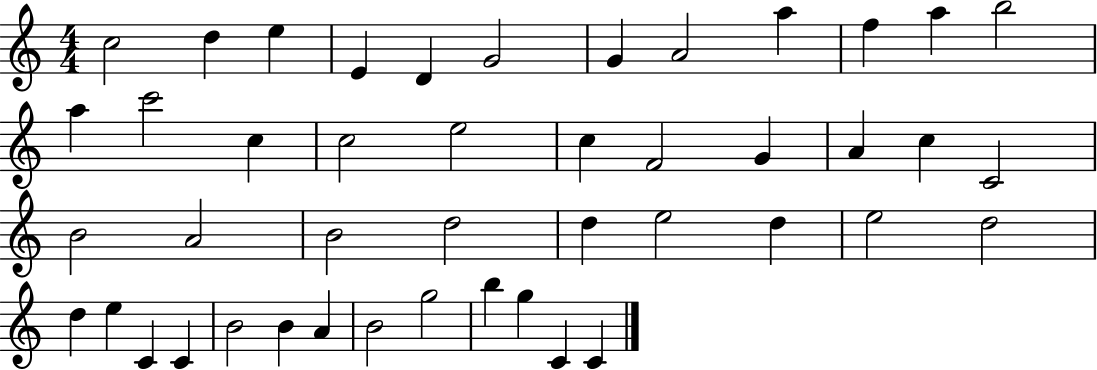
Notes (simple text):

C5/h D5/q E5/q E4/q D4/q G4/h G4/q A4/h A5/q F5/q A5/q B5/h A5/q C6/h C5/q C5/h E5/h C5/q F4/h G4/q A4/q C5/q C4/h B4/h A4/h B4/h D5/h D5/q E5/h D5/q E5/h D5/h D5/q E5/q C4/q C4/q B4/h B4/q A4/q B4/h G5/h B5/q G5/q C4/q C4/q